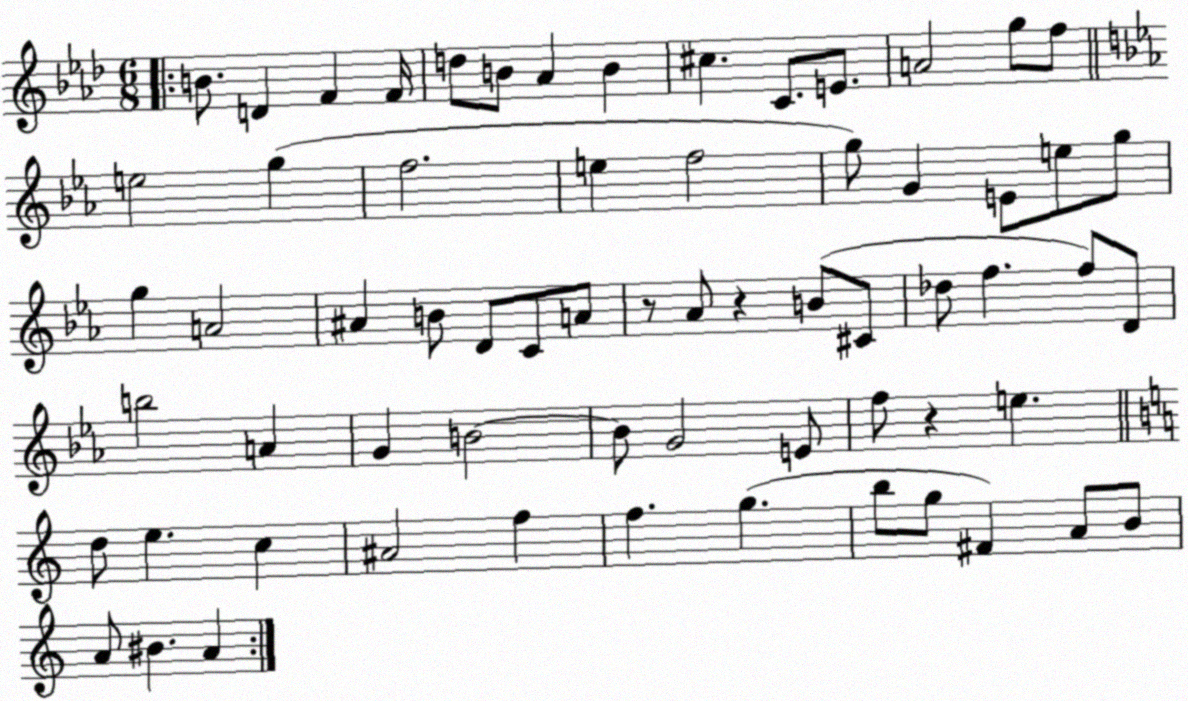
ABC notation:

X:1
T:
M:6/8
L:1/8
K:Ab
|: =B3/2 =D2 F2 F/2 | =d =B A2 =B2 | ^c3 =C3/2 =E3/2 | =A4 g f ||
K:Eb
=e4 (g2 | f6 | =e2 f4 | g) G2 =E =e g |
g2 =A4 | ^A2 =B D C =A | z A z2 (=B ^C | _d f3 f) =D |
=b4 =A2 | G2 =B4- | =B G4 =E | f z2 =e3 ||
K:C
d e3 c2 | ^A4 f2 | f3 (g3 | b g ^F2) A B |
A ^B3 A2 :|